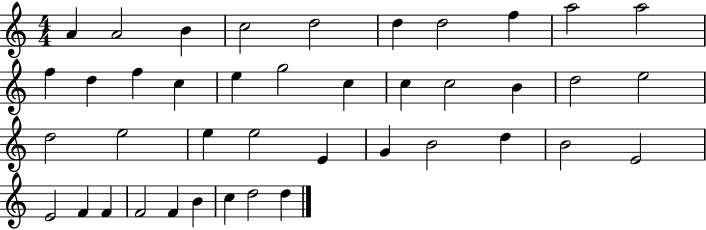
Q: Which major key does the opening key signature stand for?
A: C major